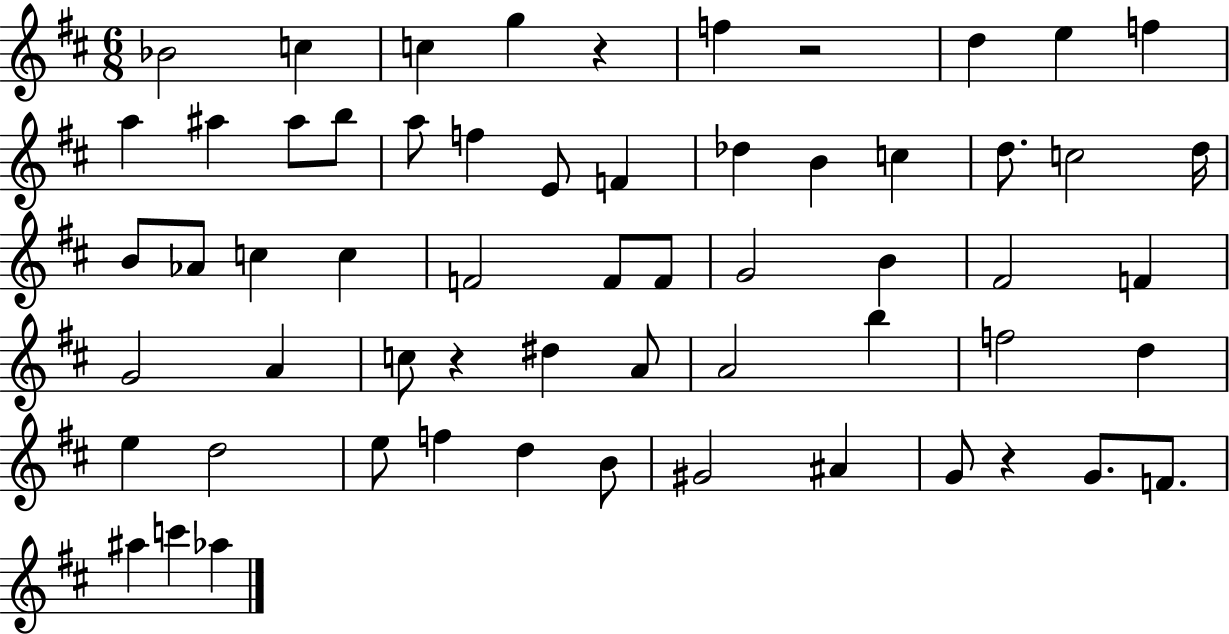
X:1
T:
M:6/8
L:1/8
K:D
_B4 =c2 | =c2 g2 z2 | =f2 z4 | d2 e2 =f2 |
a2 ^a2 ^a b | a =f2 E =F2 | _d2 B2 =c2 | d3/2 =c4 d/2 |
B _A =c2 =c2 | =F4 =F =F | G4 B2 | F4 =F2 |
G4 A2 | =c z2 ^d2 A | A4 b2 | =f4 d2 |
e2 d4 | e =f2 d2 B | ^G4 ^A2 | G z2 G3/2 =F3/2 |
^a2 =c'2 _a2 |]